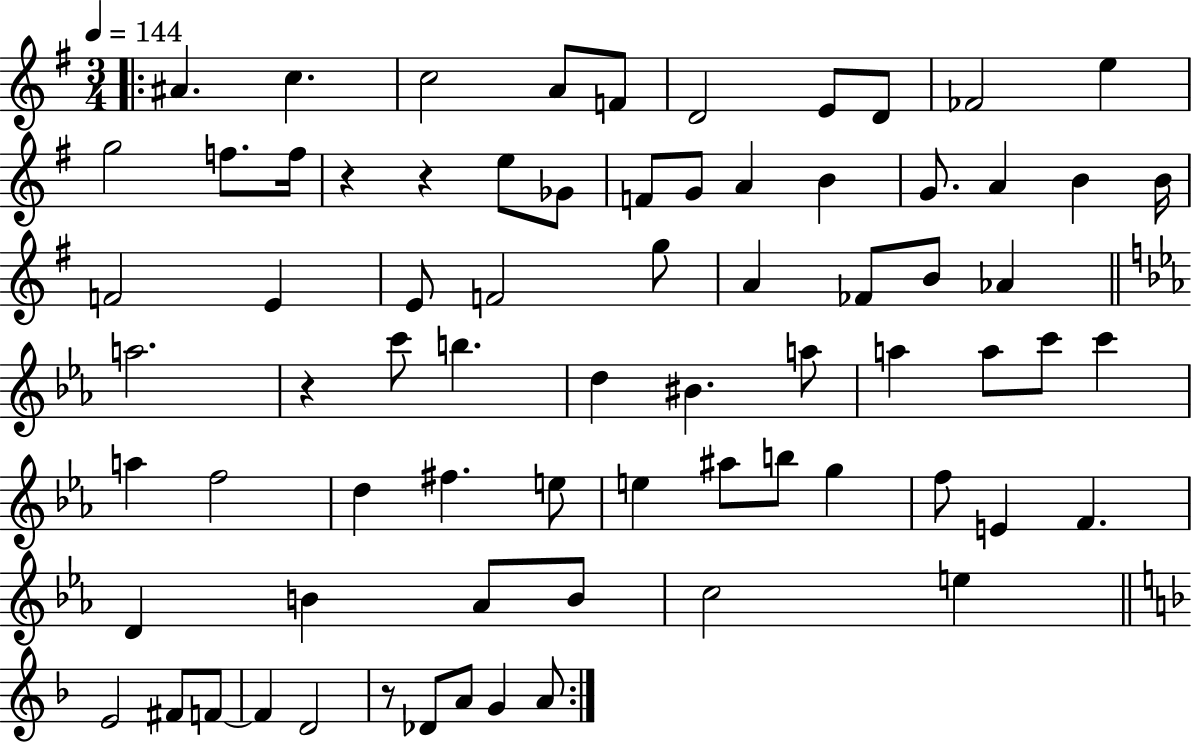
X:1
T:
M:3/4
L:1/8
Q:1/4=144
K:G
|: ^A3 c3 | c4 A =F | D4 E D | _F4 e2 |
g4 =f3/2 =f/2 | z2 z2 e _G | =F G A2 B2 | G3/2 A2 B2 B/2 |
=F4 E2 | E =F4 g | A2 _F B _A2 ||
K:Eb
=a6 | z2 c' =b3 | d2 ^B3 =a | =a2 =a c' c'2 |
=a2 f4 | d2 ^f3 =e | =e2 ^a =b g2 | f =E2 F3 |
D2 =B2 A =B | c4 =e2 ||
K:F
E4 ^F =F- | F2 D4 | z _D A G2 A :|